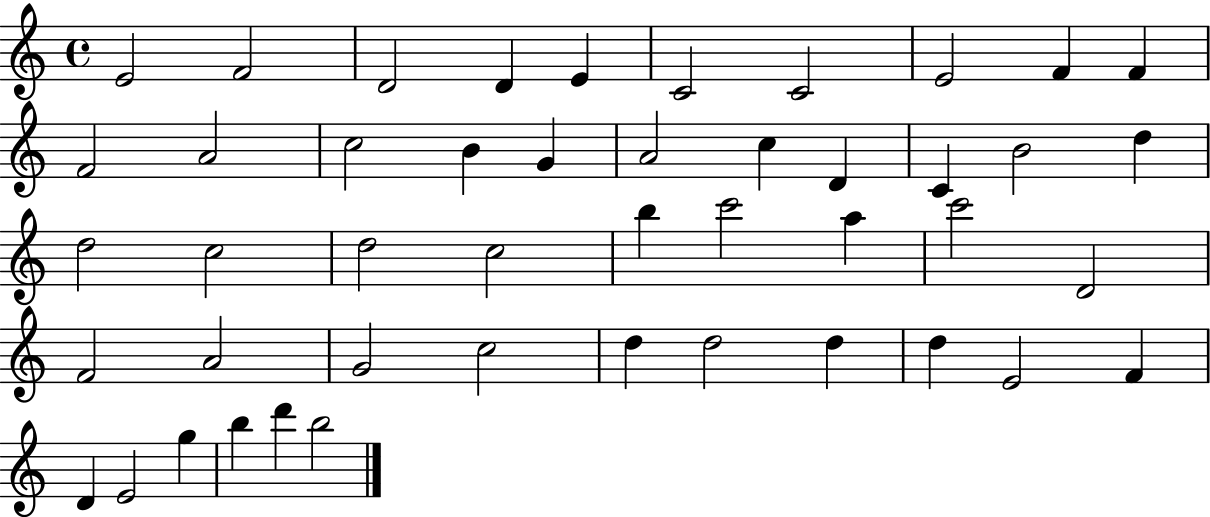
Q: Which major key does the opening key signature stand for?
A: C major